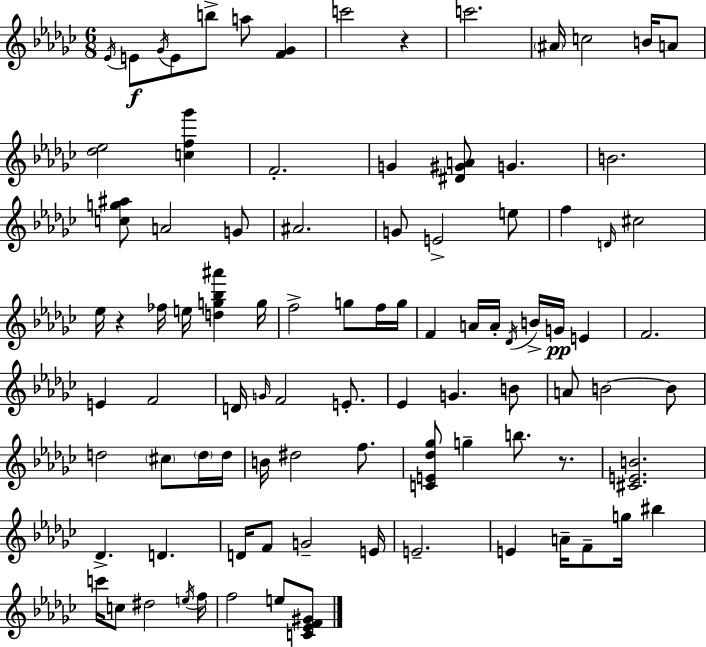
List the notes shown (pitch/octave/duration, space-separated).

{Eb4/s} E4/e {Gb4/s} E4/e B5/e A5/e [F4,Gb4]/q C6/h R/q C6/h. A#4/s C5/h B4/s A4/e [Db5,Eb5]/h [C5,F5,Gb6]/q F4/h. G4/q [D#4,G#4,A4]/e G4/q. B4/h. [C5,G5,A#5]/e A4/h G4/e A#4/h. G4/e E4/h E5/e F5/q {D4/s} C#5/h Eb5/s R/q Fb5/s E5/s [D5,G5,Bb5,A#6]/q G5/s F5/h G5/e F5/s G5/s F4/q A4/s A4/s {Db4/s} B4/s G4/s E4/q F4/h. E4/q F4/h D4/s {G4/s} F4/h E4/e. Eb4/q G4/q. B4/e A4/e B4/h B4/e D5/h C#5/e D5/s D5/s B4/s D#5/h F5/e. [C4,E4,Db5,Gb5]/e G5/q B5/e. R/e. [C#4,E4,B4]/h. Db4/q. D4/q. D4/s F4/e G4/h E4/s E4/h. E4/q A4/s F4/e G5/s B#5/q C6/s C5/e D#5/h {E5/s} F5/s F5/h E5/e [C4,Eb4,F4,G#4]/e